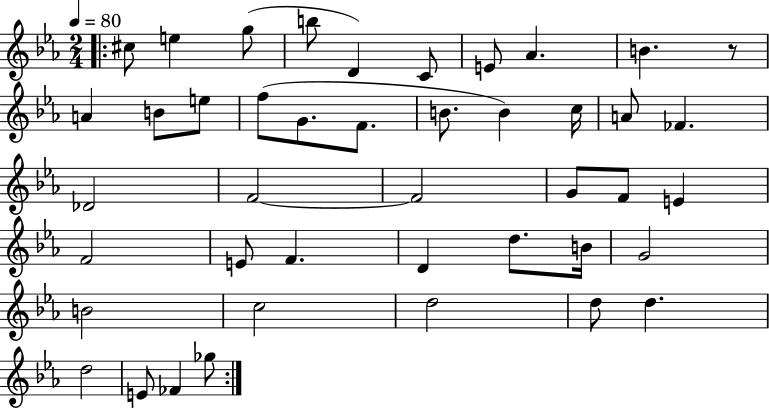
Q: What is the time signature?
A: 2/4